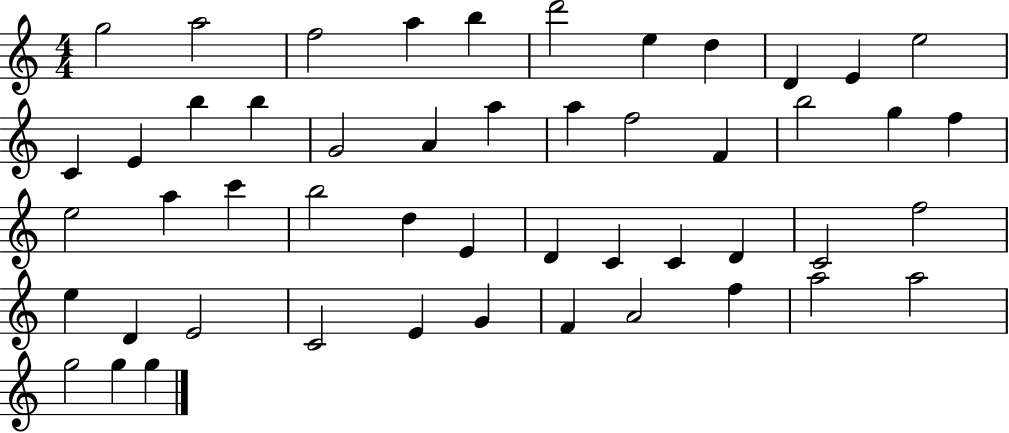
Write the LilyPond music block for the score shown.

{
  \clef treble
  \numericTimeSignature
  \time 4/4
  \key c \major
  g''2 a''2 | f''2 a''4 b''4 | d'''2 e''4 d''4 | d'4 e'4 e''2 | \break c'4 e'4 b''4 b''4 | g'2 a'4 a''4 | a''4 f''2 f'4 | b''2 g''4 f''4 | \break e''2 a''4 c'''4 | b''2 d''4 e'4 | d'4 c'4 c'4 d'4 | c'2 f''2 | \break e''4 d'4 e'2 | c'2 e'4 g'4 | f'4 a'2 f''4 | a''2 a''2 | \break g''2 g''4 g''4 | \bar "|."
}